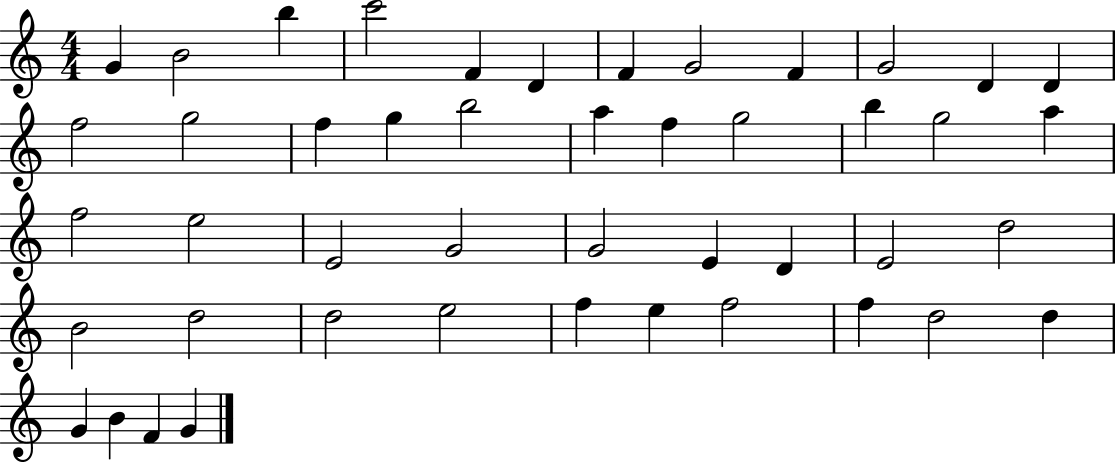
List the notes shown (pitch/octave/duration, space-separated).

G4/q B4/h B5/q C6/h F4/q D4/q F4/q G4/h F4/q G4/h D4/q D4/q F5/h G5/h F5/q G5/q B5/h A5/q F5/q G5/h B5/q G5/h A5/q F5/h E5/h E4/h G4/h G4/h E4/q D4/q E4/h D5/h B4/h D5/h D5/h E5/h F5/q E5/q F5/h F5/q D5/h D5/q G4/q B4/q F4/q G4/q